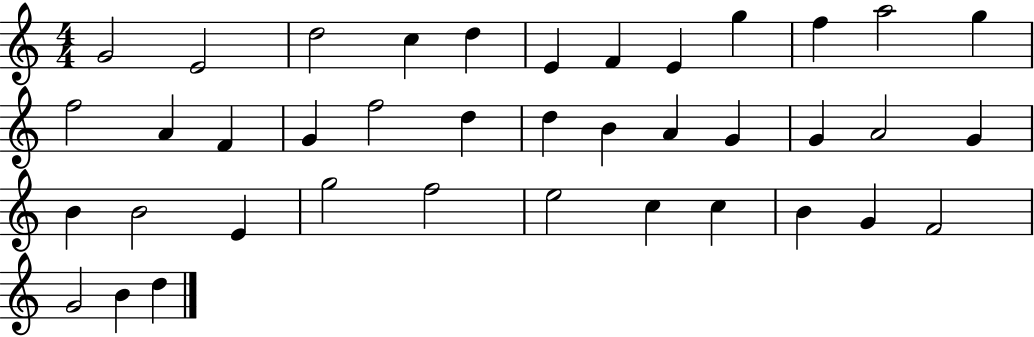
X:1
T:
M:4/4
L:1/8
K:C
G4 E4 | d4 c2 d2 | E2 F2 E2 g2 | f2 a4 g2 |
f4 A2 F2 | G2 f4 d2 | d2 B2 A2 G2 | G2 A4 G2 |
B2 B4 E2 | g4 f4 | e4 c2 c2 | B2 G2 F4 |
G4 B2 d2 |]